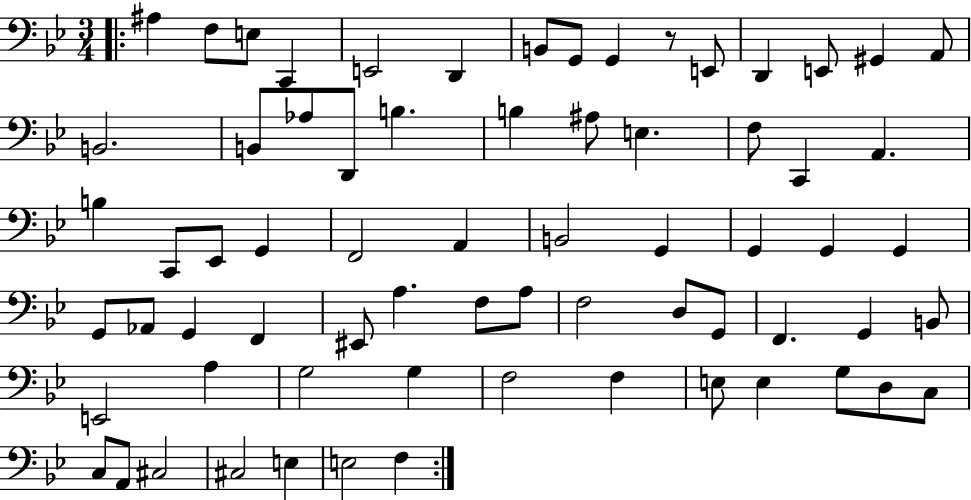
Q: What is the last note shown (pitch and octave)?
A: F3